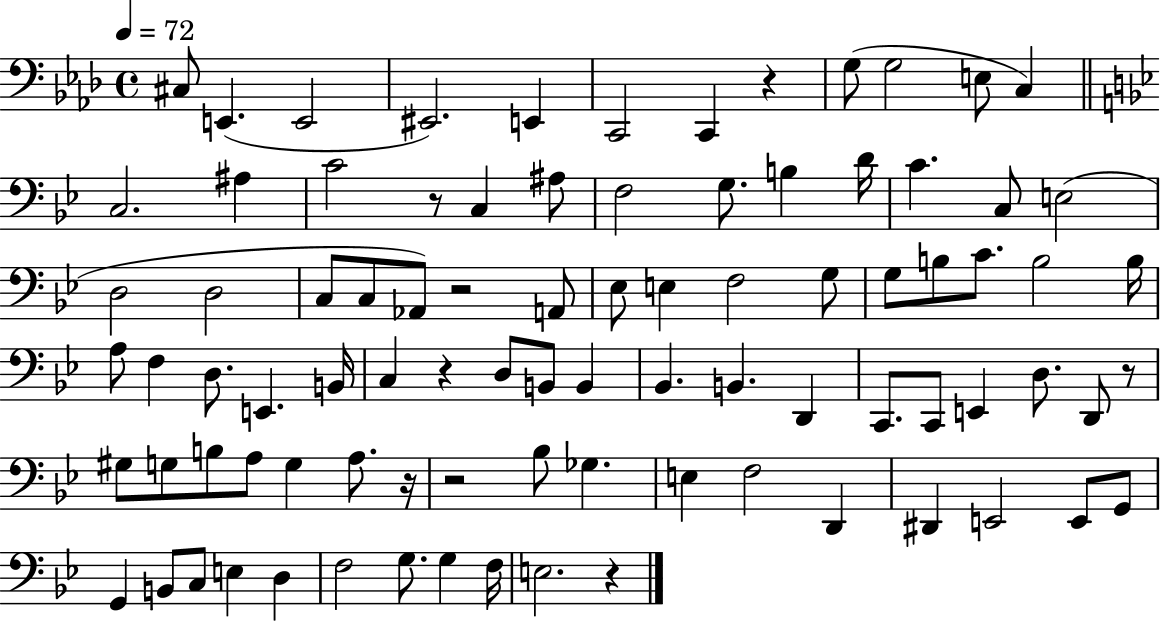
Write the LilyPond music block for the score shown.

{
  \clef bass
  \time 4/4
  \defaultTimeSignature
  \key aes \major
  \tempo 4 = 72
  cis8 e,4.( e,2 | eis,2.) e,4 | c,2 c,4 r4 | g8( g2 e8 c4) | \break \bar "||" \break \key bes \major c2. ais4 | c'2 r8 c4 ais8 | f2 g8. b4 d'16 | c'4. c8 e2( | \break d2 d2 | c8 c8 aes,8) r2 a,8 | ees8 e4 f2 g8 | g8 b8 c'8. b2 b16 | \break a8 f4 d8. e,4. b,16 | c4 r4 d8 b,8 b,4 | bes,4. b,4. d,4 | c,8. c,8 e,4 d8. d,8 r8 | \break gis8 g8 b8 a8 g4 a8. r16 | r2 bes8 ges4. | e4 f2 d,4 | dis,4 e,2 e,8 g,8 | \break g,4 b,8 c8 e4 d4 | f2 g8. g4 f16 | e2. r4 | \bar "|."
}